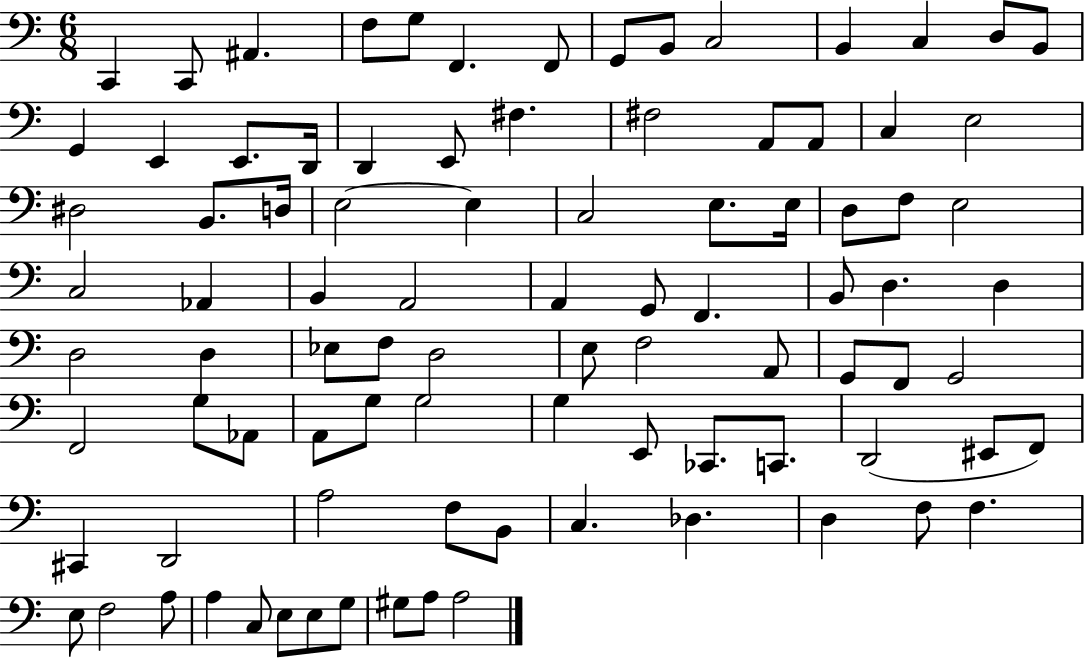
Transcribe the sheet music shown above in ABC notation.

X:1
T:
M:6/8
L:1/8
K:C clef=bass
C,,2 C,, ^A,,3 | F, G, F,,3 F,, | G,, B,, C,4 | B,,2 C,2 D, B,, |
G,,2 E,,2 E,,3/2 D,,/2 | D,,2 E,, ^F,3 | ^F,4 A,, A,, | C,2 E,4 |
^D,4 B,,3/2 =D,/2 | E,4- E,2 | C,4 E,3/2 E,/2 | D, F, E,4 |
C,4 _A,,2 | B,,2 A,,4 | A,,2 G,, F,,3 | B,, D,3 D,2 |
D,4 D,2 | _E, F, D,4 | E, F,4 A,, | G,, F,, G,,4 |
F,,4 G, _A,, | A,, G, G,4 | G,2 E,, _C,,3/2 =C,,3/2 | (D,,4 ^E,, F,,) |
^C,,2 D,,4 | A,4 F, B,, | C,3 _D,3 | D,2 F, F,3 |
E, F,4 A, | A,2 C, E, E, G, | ^G, A, A,4 |]